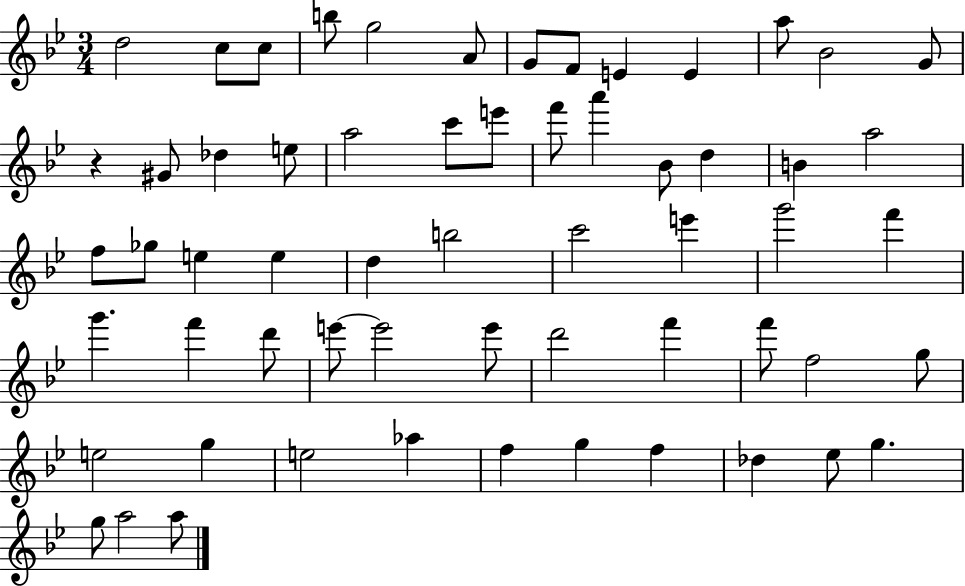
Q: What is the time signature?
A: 3/4